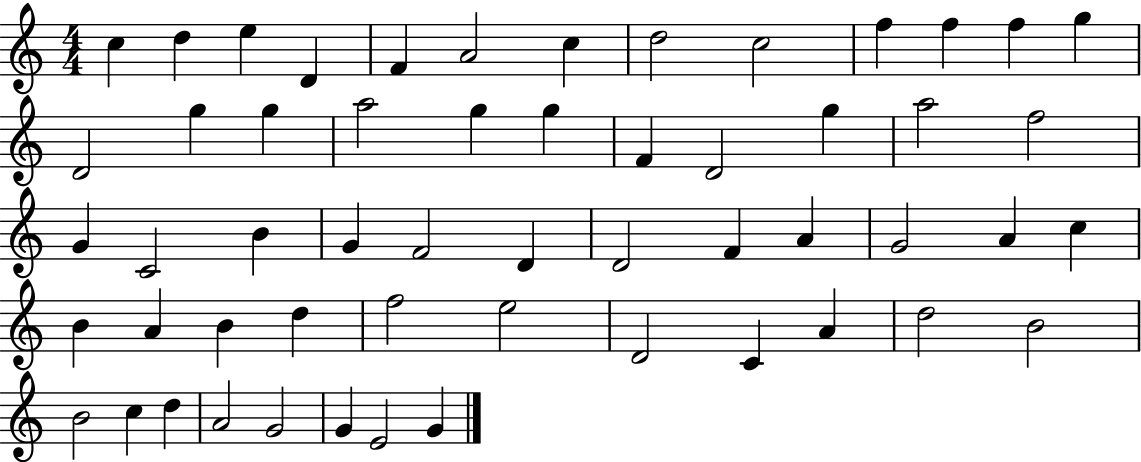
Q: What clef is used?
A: treble